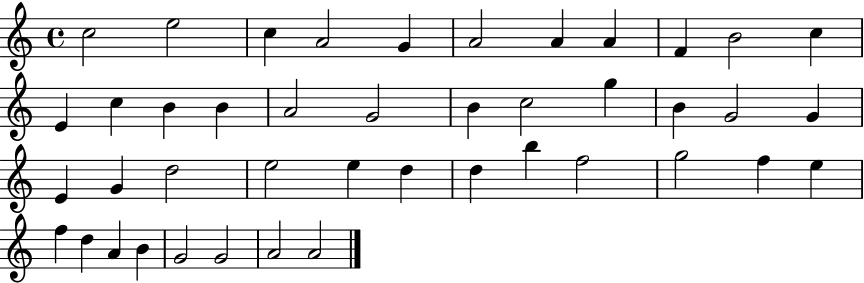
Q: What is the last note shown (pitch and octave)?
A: A4